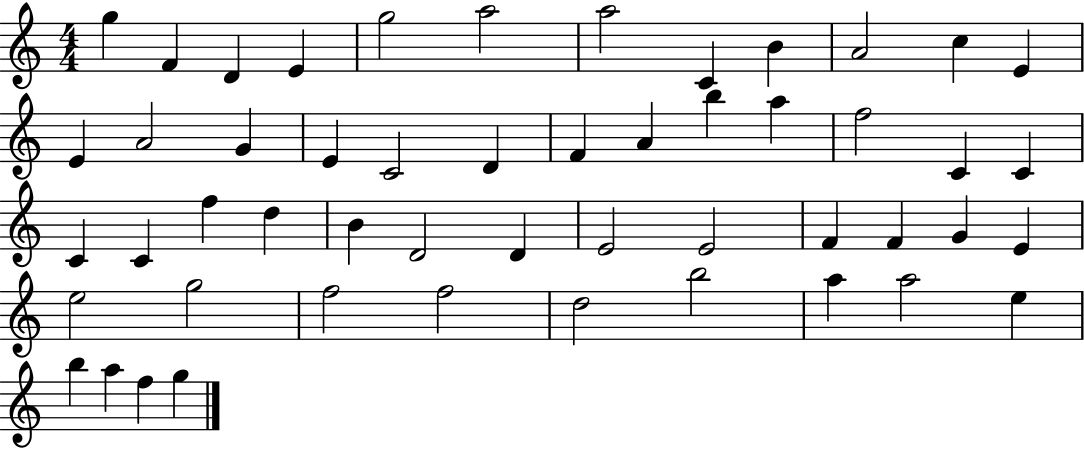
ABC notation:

X:1
T:
M:4/4
L:1/8
K:C
g2 F2 D2 E2 | g4 a4 | a4 C2 B2 | A4 c2 E2 |
E2 A4 G2 | E2 C4 D2 | F2 A2 b2 a2 | f4 C2 C2 |
C2 C2 f2 d2 | B2 D4 D2 | E4 E4 | F2 F2 G2 E2 |
e4 g4 | f4 f4 | d4 b4 | a2 a4 e2 |
b2 a2 f2 g2 |]